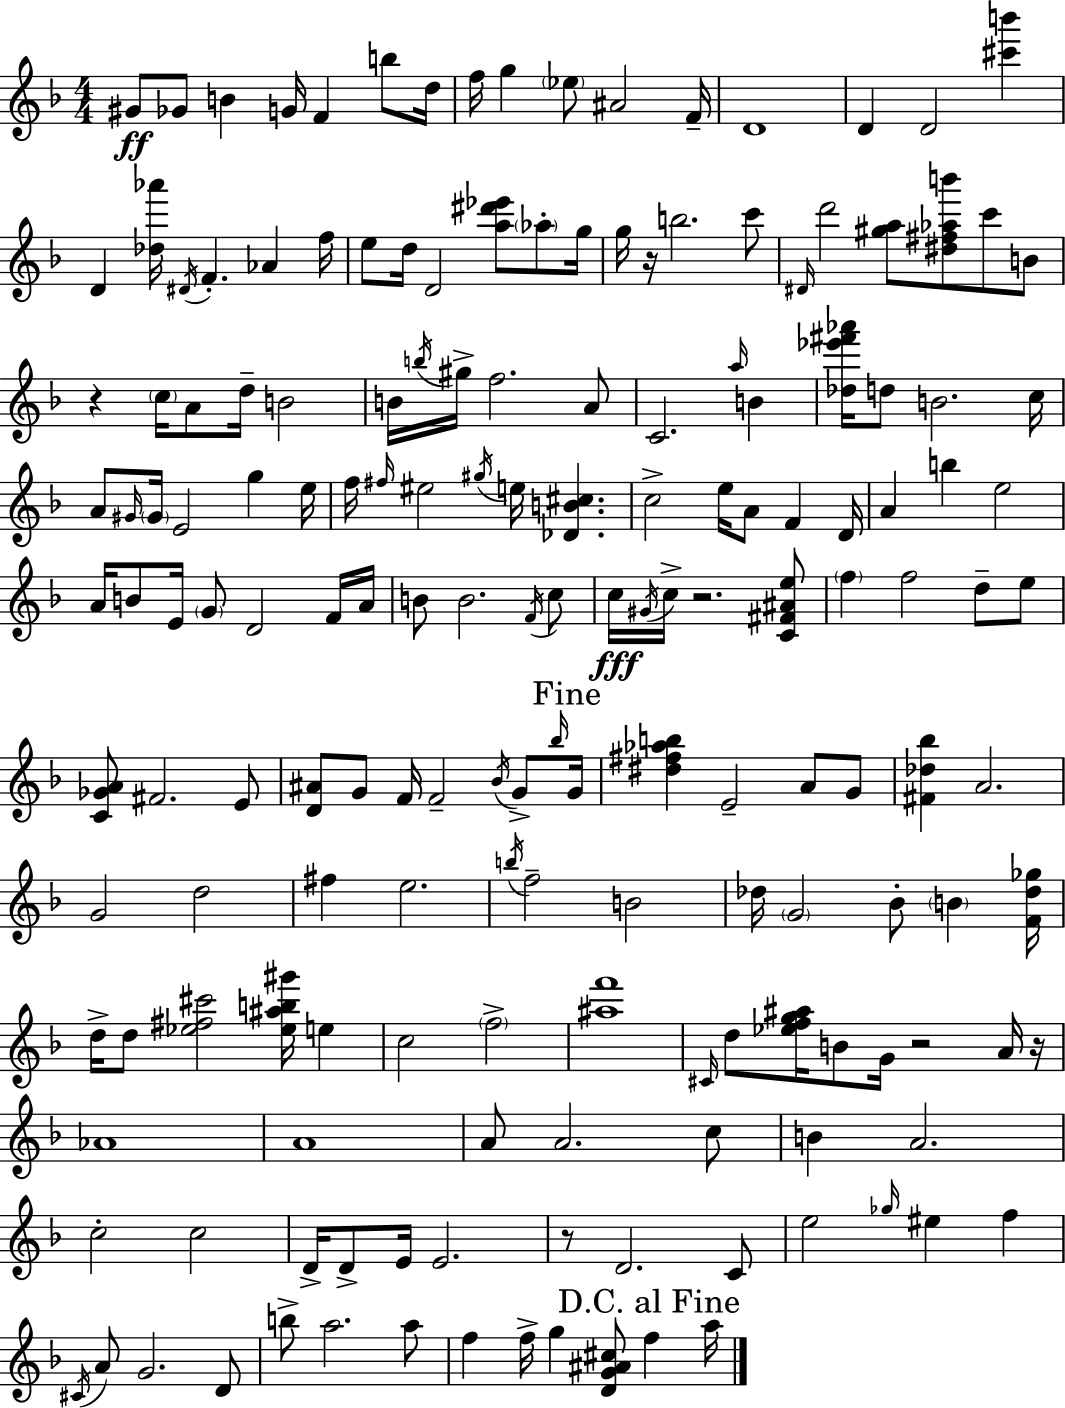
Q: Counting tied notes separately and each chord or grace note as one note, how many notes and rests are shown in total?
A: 173